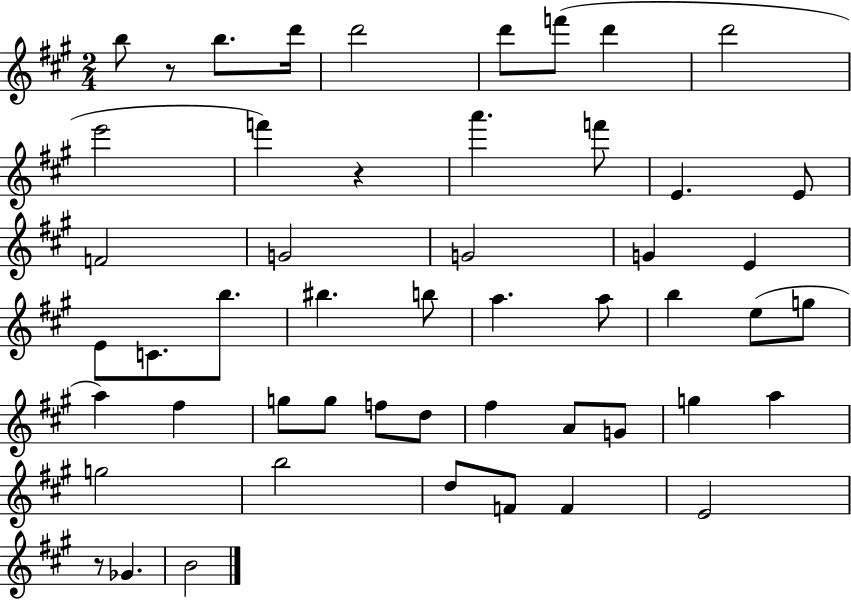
B5/e R/e B5/e. D6/s D6/h D6/e F6/e D6/q D6/h E6/h F6/q R/q A6/q. F6/e E4/q. E4/e F4/h G4/h G4/h G4/q E4/q E4/e C4/e. B5/e. B#5/q. B5/e A5/q. A5/e B5/q E5/e G5/e A5/q F#5/q G5/e G5/e F5/e D5/e F#5/q A4/e G4/e G5/q A5/q G5/h B5/h D5/e F4/e F4/q E4/h R/e Gb4/q. B4/h